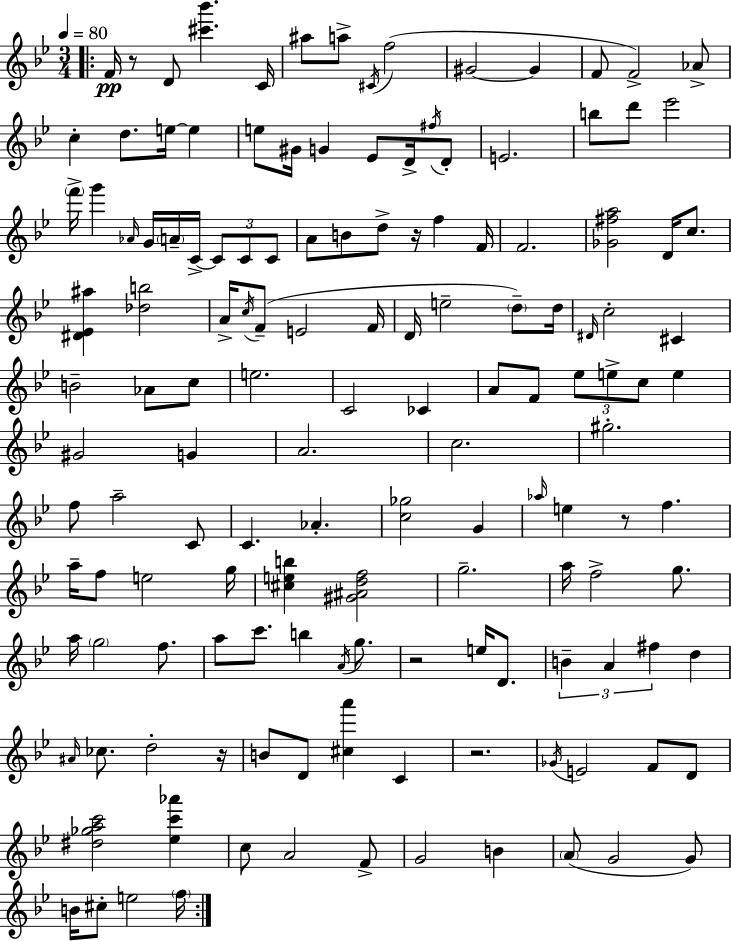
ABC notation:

X:1
T:
M:3/4
L:1/8
Q:1/4=80
K:Gm
|: !pp!F/2 z D [^c'b']3 =C/2 | ^a !accent!=a {/^C/2} (f4 | ^G4- ^G2 | F !accent!F4) !accent!_A |
.c2 d3/2 =e/2- =e2 | =e ^G/2 =G2 _E !accent!D/2 {/^f/2} .D | =E6 | =b d' e'4 |
!accent!f'/2 g'2 {_A/2} G/2 !tenuto!=A/2 !accent!C/2- (3C C C | A =B !accent!d z/2 f2 F/2 | F6 | [_G^fa]4 D/2 c3/2 |
[^DE^a]2 [_d=b]4 | !accent!A/2 {/c/2} (!tenuto!F =E4 F/2 | D/2 !tenuto!=e4 !tenuto!d) d/2 | {^D/2} .c4 ^C2 |
!tenuto!=B4 _A c | =e6 | C4 _C2 | A F (3e !accent!=e c =e2 |
^G4 =G2 | A6 | c6 | .^g6 |
f !tenuto!a4 C | C3 ._A3 | [c_g]4 =G2 | {_a/2} =e2 z f3 |
!tenuto!a/2 f =e4 g/2 | [^c=e=b]2 [^G^Adf]4 | !tenuto!g6 | a/2 !accent!f4 g3/2 |
a/2 g4 f3/2 | a c'3/2 =b2 {/A/2} g3/2 | z4 =e/2 D3/2 | (3!tenuto!=B2 A2 ^f2 d2 |
{^A/2} _c3/2 .d4 z/2 | =B D [^ca']2 =C2 | z6 | {/_G/2} =E4 F D |
[^d_gac']4 [ec'_a']2 | c A4 !accent!F | G4 =B2 | (A G4 G) |
=B/2 .^c =e4 f/2 :|